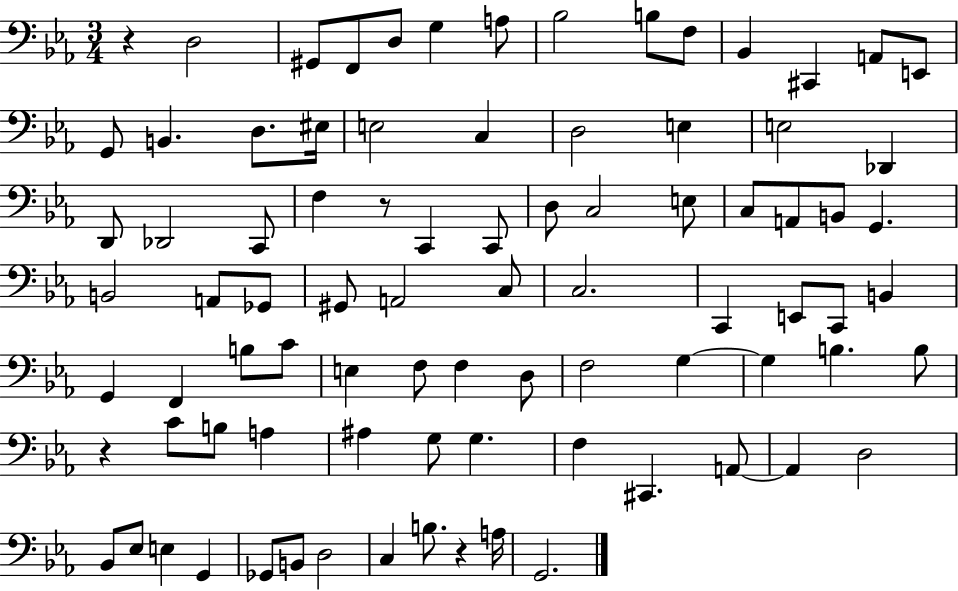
{
  \clef bass
  \numericTimeSignature
  \time 3/4
  \key ees \major
  r4 d2 | gis,8 f,8 d8 g4 a8 | bes2 b8 f8 | bes,4 cis,4 a,8 e,8 | \break g,8 b,4. d8. eis16 | e2 c4 | d2 e4 | e2 des,4 | \break d,8 des,2 c,8 | f4 r8 c,4 c,8 | d8 c2 e8 | c8 a,8 b,8 g,4. | \break b,2 a,8 ges,8 | gis,8 a,2 c8 | c2. | c,4 e,8 c,8 b,4 | \break g,4 f,4 b8 c'8 | e4 f8 f4 d8 | f2 g4~ | g4 b4. b8 | \break r4 c'8 b8 a4 | ais4 g8 g4. | f4 cis,4. a,8~ | a,4 d2 | \break bes,8 ees8 e4 g,4 | ges,8 b,8 d2 | c4 b8. r4 a16 | g,2. | \break \bar "|."
}